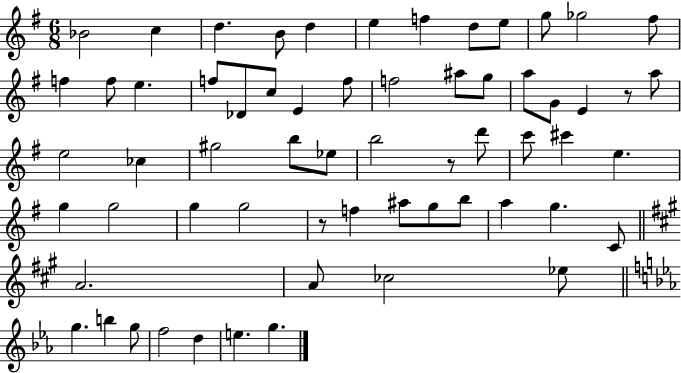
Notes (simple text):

Bb4/h C5/q D5/q. B4/e D5/q E5/q F5/q D5/e E5/e G5/e Gb5/h F#5/e F5/q F5/e E5/q. F5/e Db4/e C5/e E4/q F5/e F5/h A#5/e G5/e A5/e G4/e E4/q R/e A5/e E5/h Cb5/q G#5/h B5/e Eb5/e B5/h R/e D6/e C6/e C#6/q E5/q. G5/q G5/h G5/q G5/h R/e F5/q A#5/e G5/e B5/e A5/q G5/q. C4/e A4/h. A4/e Cb5/h Eb5/e G5/q. B5/q G5/e F5/h D5/q E5/q. G5/q.